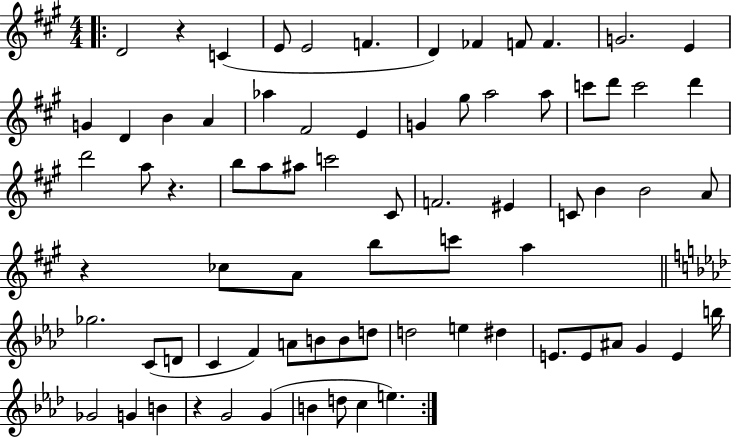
X:1
T:
M:4/4
L:1/8
K:A
|: D4 z2 (=C2 | E E4 =F3 | D2) _F2 =F =F3 | =G6 E2 |
=G2 D2 B2 A2 | _a2 F4 E2 | =G2 ^g a4 a | =c' d' =c'4 d'2 |
d'4 a z3 | b a ^a =c'4 ^C | =F6 ^E2 | =C B2 B4 A |
z2 _c A b =c' a2 ||
K:Ab
_g6 (C =D | C2 F2) =A =B =B =d | =d4 =e2 ^d2 | =E3/2 =E ^A G2 =E2 =b/2 |
_G4 =G2 =B2 | z2 G4 (G2 | =B2 =d c2 =e3) :|